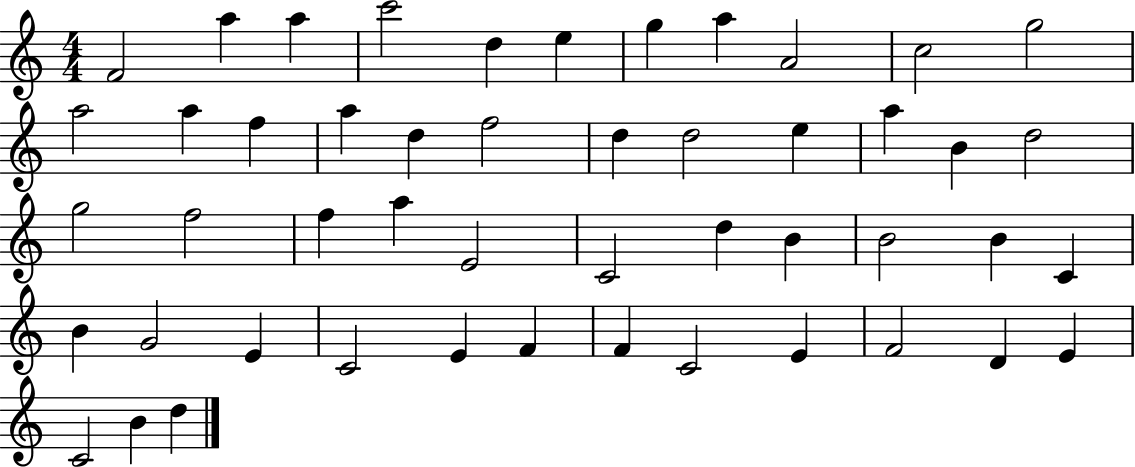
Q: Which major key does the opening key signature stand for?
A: C major